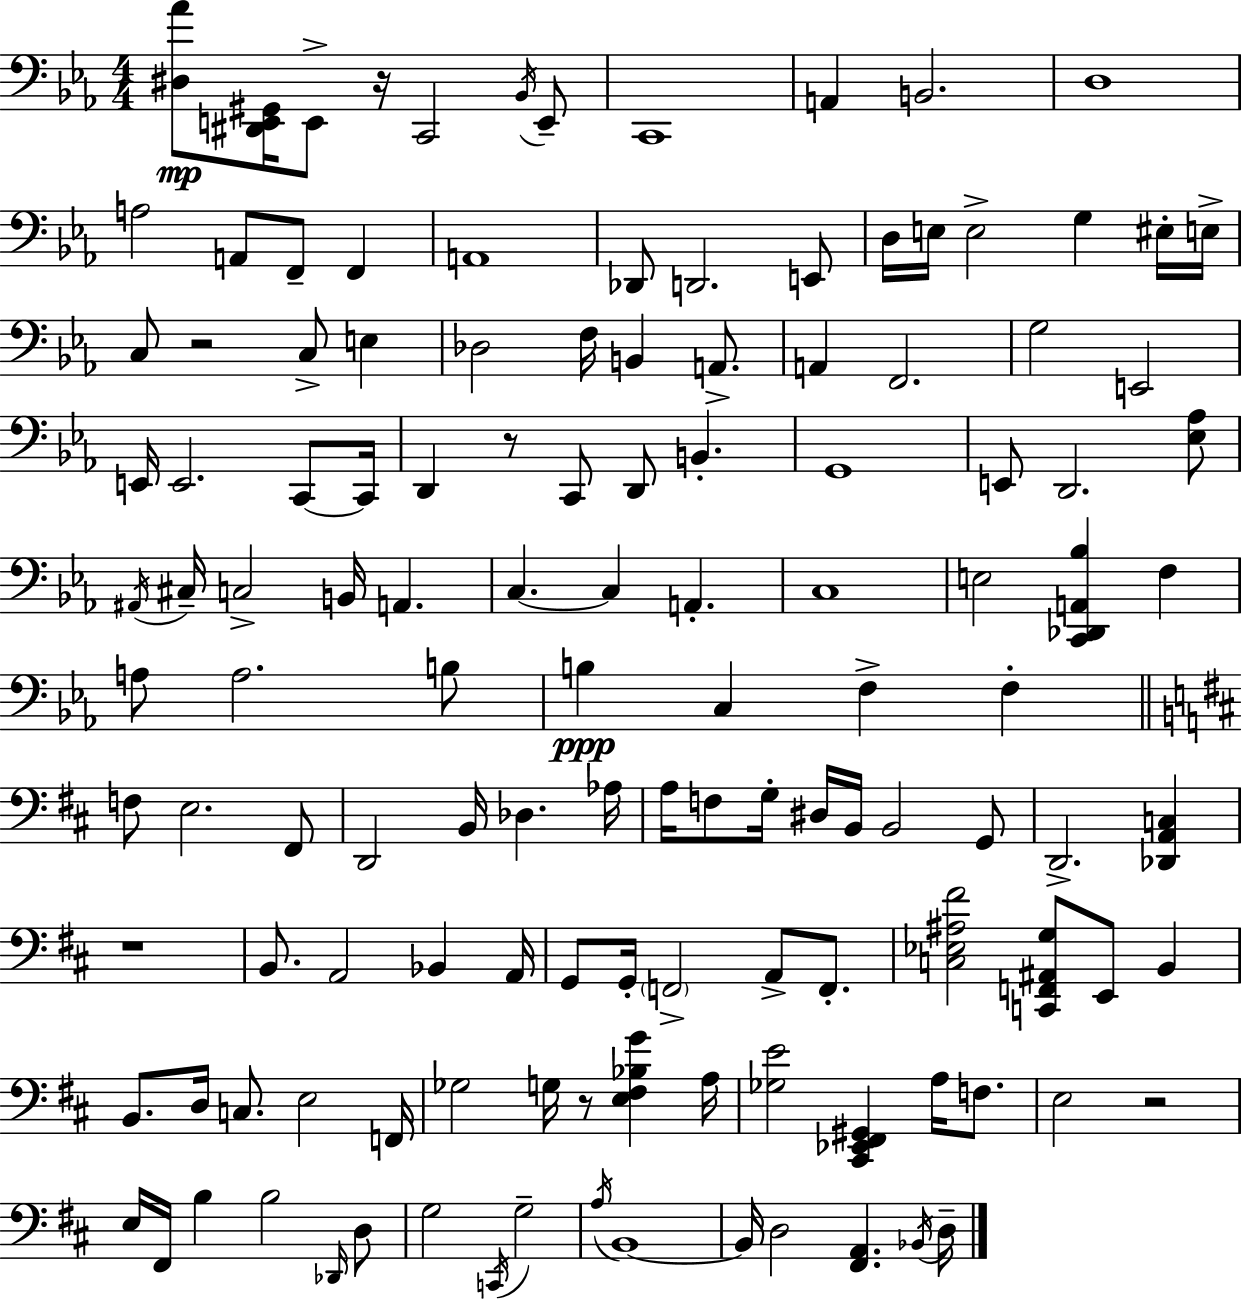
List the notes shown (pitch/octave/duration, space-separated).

[D#3,Ab4]/e [D#2,E2,G#2]/s E2/e R/s C2/h {Bb2/s} E2/e C2/w A2/q B2/h. D3/w A3/h A2/e F2/e F2/q A2/w Db2/e D2/h. E2/e D3/s E3/s E3/h G3/q E#3/s E3/s C3/e R/h C3/e E3/q Db3/h F3/s B2/q A2/e. A2/q F2/h. G3/h E2/h E2/s E2/h. C2/e C2/s D2/q R/e C2/e D2/e B2/q. G2/w E2/e D2/h. [Eb3,Ab3]/e {A#2/s} C#3/s C3/h B2/s A2/q. C3/q. C3/q A2/q. C3/w E3/h [C2,Db2,A2,Bb3]/q F3/q A3/e A3/h. B3/e B3/q C3/q F3/q F3/q F3/e E3/h. F#2/e D2/h B2/s Db3/q. Ab3/s A3/s F3/e G3/s D#3/s B2/s B2/h G2/e D2/h. [Db2,A2,C3]/q R/w B2/e. A2/h Bb2/q A2/s G2/e G2/s F2/h A2/e F2/e. [C3,Eb3,A#3,F#4]/h [C2,F2,A#2,G3]/e E2/e B2/q B2/e. D3/s C3/e. E3/h F2/s Gb3/h G3/s R/e [E3,F#3,Bb3,G4]/q A3/s [Gb3,E4]/h [C#2,Eb2,F#2,G#2]/q A3/s F3/e. E3/h R/h E3/s F#2/s B3/q B3/h {Db2/s} D3/e G3/h {C2/s} G3/h {A3/s} B2/w B2/s D3/h [F#2,A2]/q. {Bb2/s} D3/s